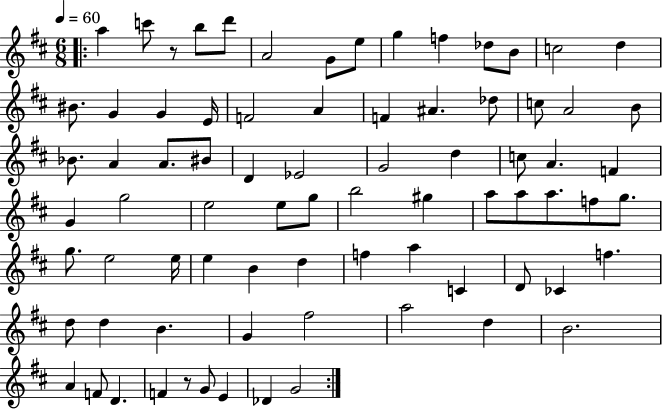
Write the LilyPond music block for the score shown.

{
  \clef treble
  \numericTimeSignature
  \time 6/8
  \key d \major
  \tempo 4 = 60
  \repeat volta 2 { \bar ".|:" a''4 c'''8 r8 b''8 d'''8 | a'2 g'8 e''8 | g''4 f''4 des''8 b'8 | c''2 d''4 | \break bis'8. g'4 g'4 e'16 | f'2 a'4 | f'4 ais'4. des''8 | c''8 a'2 b'8 | \break bes'8. a'4 a'8. bis'8 | d'4 ees'2 | g'2 d''4 | c''8 a'4. f'4 | \break g'4 g''2 | e''2 e''8 g''8 | b''2 gis''4 | a''8 a''8 a''8. f''8 g''8. | \break g''8. e''2 e''16 | e''4 b'4 d''4 | f''4 a''4 c'4 | d'8 ces'4 f''4. | \break d''8 d''4 b'4. | g'4 fis''2 | a''2 d''4 | b'2. | \break a'4 f'8 d'4. | f'4 r8 g'8 e'4 | des'4 g'2 | }
}